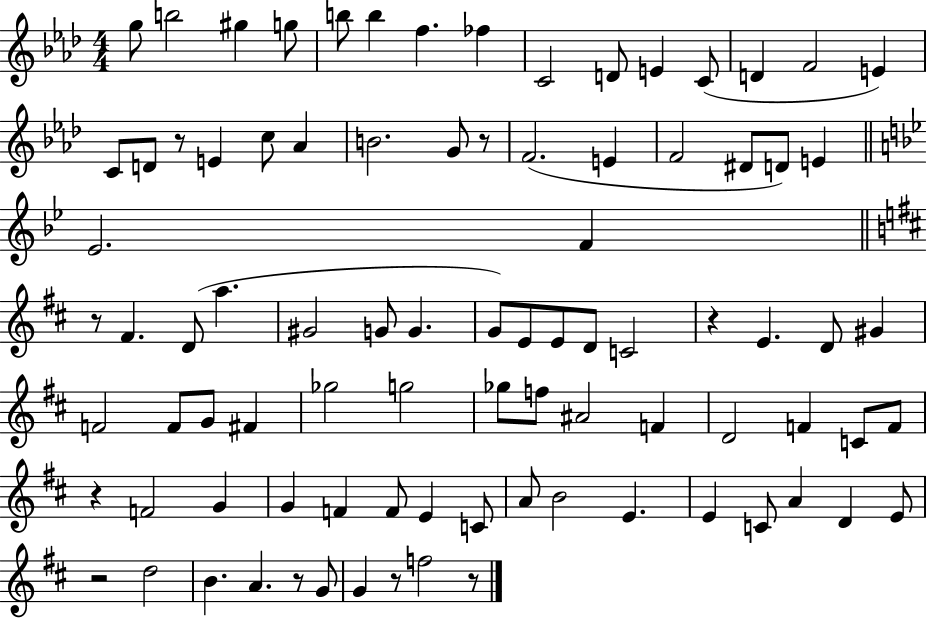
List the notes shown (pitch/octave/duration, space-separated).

G5/e B5/h G#5/q G5/e B5/e B5/q F5/q. Fb5/q C4/h D4/e E4/q C4/e D4/q F4/h E4/q C4/e D4/e R/e E4/q C5/e Ab4/q B4/h. G4/e R/e F4/h. E4/q F4/h D#4/e D4/e E4/q Eb4/h. F4/q R/e F#4/q. D4/e A5/q. G#4/h G4/e G4/q. G4/e E4/e E4/e D4/e C4/h R/q E4/q. D4/e G#4/q F4/h F4/e G4/e F#4/q Gb5/h G5/h Gb5/e F5/e A#4/h F4/q D4/h F4/q C4/e F4/e R/q F4/h G4/q G4/q F4/q F4/e E4/q C4/e A4/e B4/h E4/q. E4/q C4/e A4/q D4/q E4/e R/h D5/h B4/q. A4/q. R/e G4/e G4/q R/e F5/h R/e